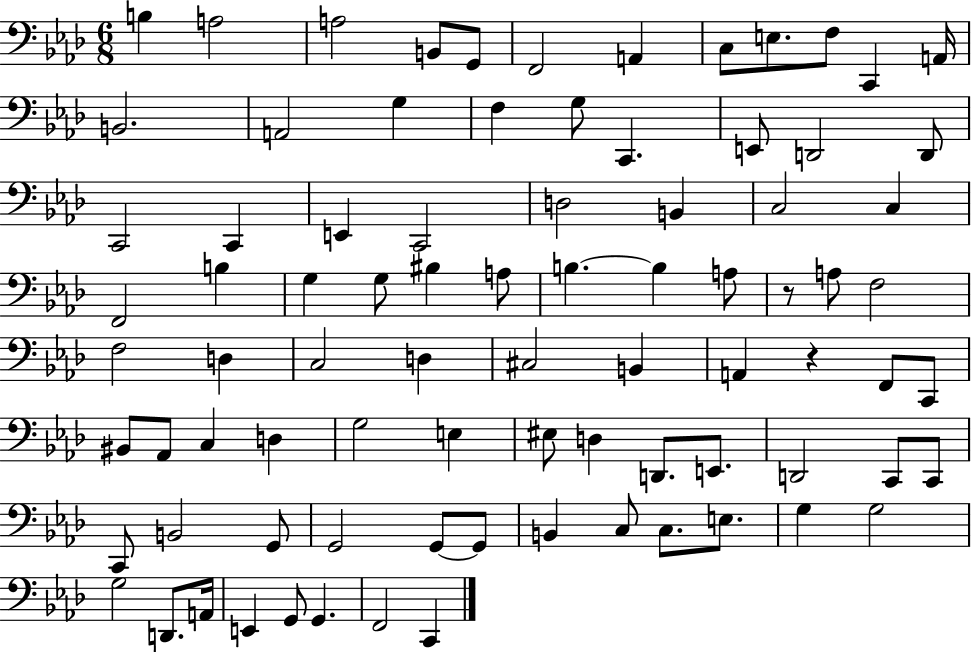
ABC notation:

X:1
T:
M:6/8
L:1/8
K:Ab clef=bass
=B,2 =A,4 | =A,4 =B,, G,, | F,,4 =A,,2 | C, =E,3/2 F, C,,2 =A,,/2 |
=B,,6 | =A,,4 G,2 | F,2 G, C,,3 | =E,, =D,,4 =D,, |
C,,4 C,,2 | =E,,2 C,,4 | =D,4 =B,,2 | C,4 C,2 |
F,,4 =B,2 | G,2 G, ^B,2 =A, | =B,3- =B,2 =A, | z =A, F,4 |
F,4 =D,2 | C,4 =D,2 | ^C,4 =B,,2 | =A,,2 z2 F,, C,, |
^B,, A,, C,2 =D,2 | G,4 =E,2 | ^E, =D,2 =D,,3/2 =E,,3/2 | =D,,4 C,, C,, |
C,, =B,,4 G,, | G,,4 G,,- G,, | =B,,2 C, C,3/2 =E,3/2 | G,2 G,4 |
G,4 =D,,3/2 =A,,/2 | =E,,2 G,, G,,3 | F,,4 C,,2 |]